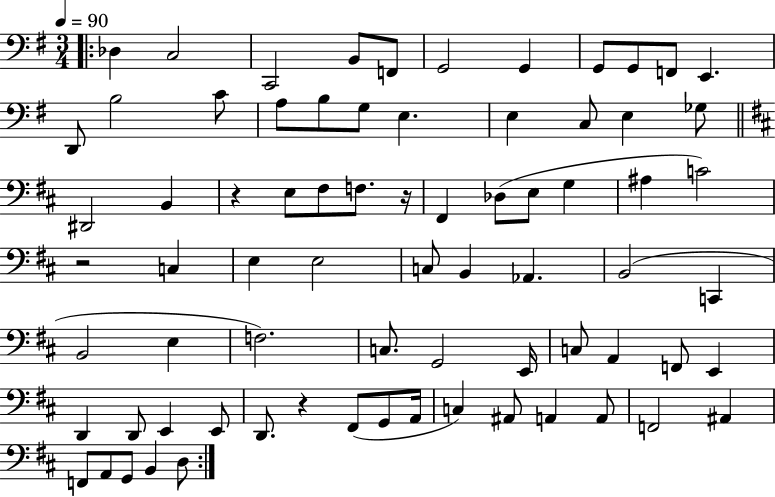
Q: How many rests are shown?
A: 4